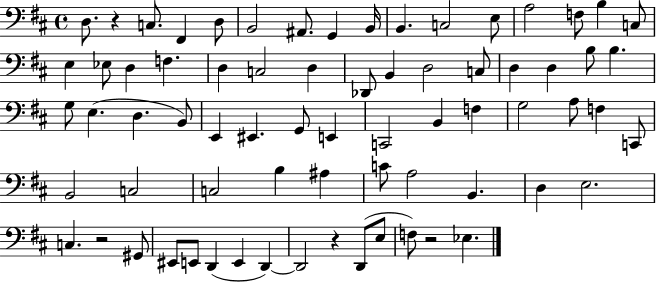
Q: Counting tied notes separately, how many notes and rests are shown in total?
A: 71